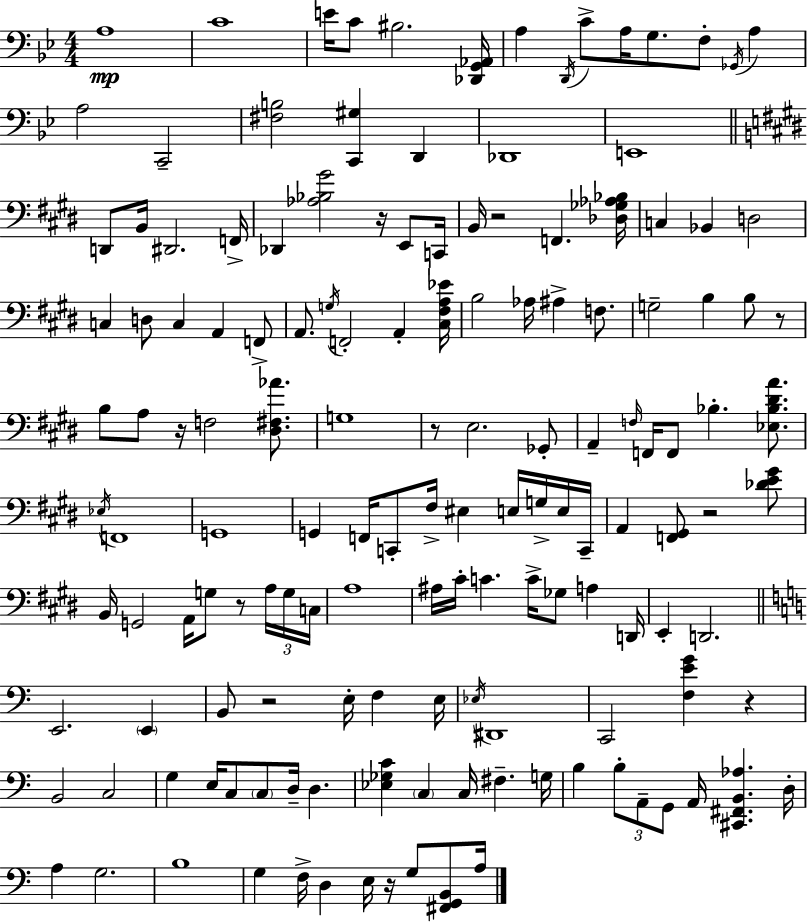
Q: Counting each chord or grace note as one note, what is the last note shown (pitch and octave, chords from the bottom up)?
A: A3